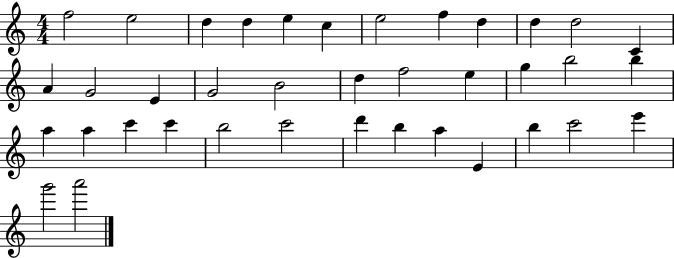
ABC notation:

X:1
T:
M:4/4
L:1/8
K:C
f4 e4 | d2 d2 e2 c2 | e4 f2 d2 | d2 d4 C2 |
A2 G4 E2 | G4 B4 | d2 f4 e2 | g2 b4 b2 |
a2 a2 c'2 c'2 | b4 c'4 | d'2 b2 a2 E2 | b2 c'4 e'2 |
g'4 a'4 |]